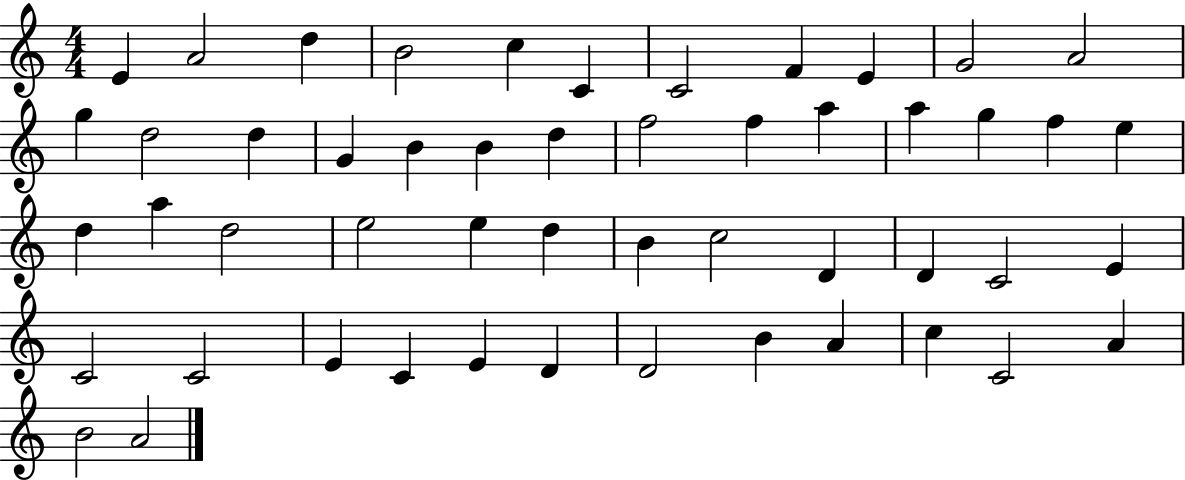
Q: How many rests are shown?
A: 0